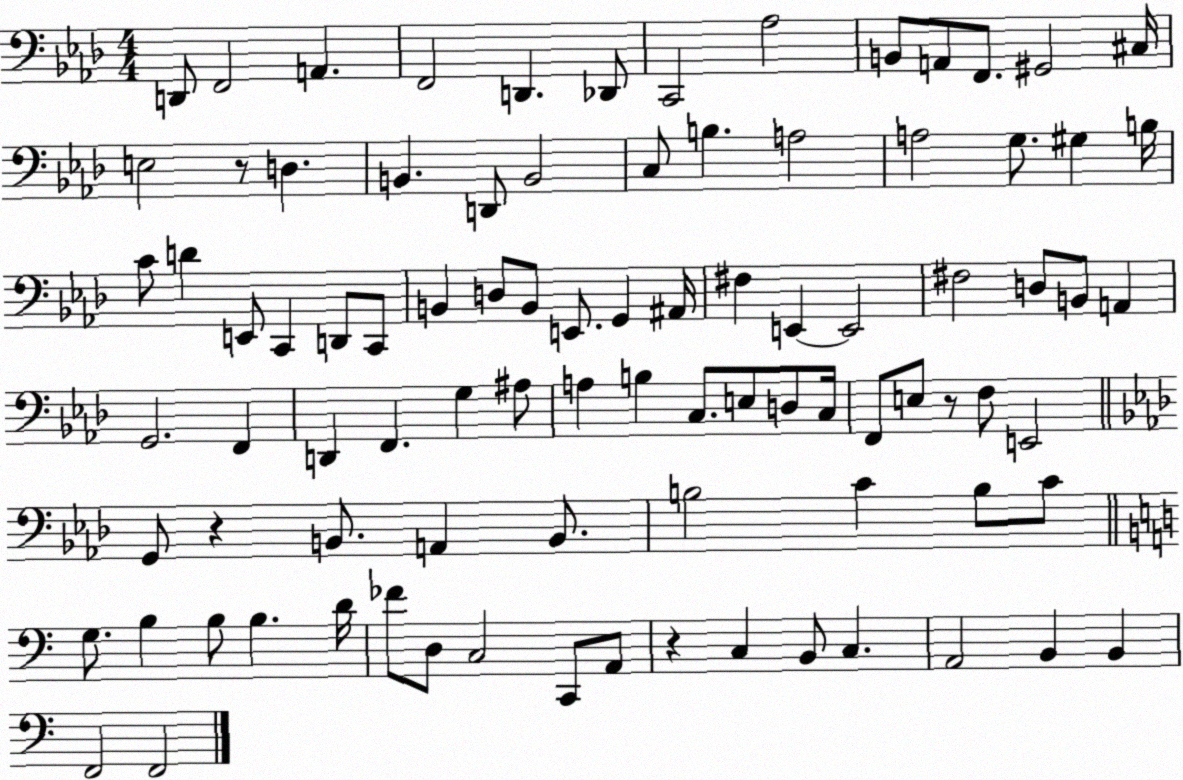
X:1
T:
M:4/4
L:1/8
K:Ab clef=bass
=D,, F,,4 =A,,3 | F,,4 =D,,3 _D,, | C,,4 A,4 | =B,, =A,, F,,3/2 ^G,,4 ^C,/2 |
=E,4 z =D,3 | =B,,3 =D,, =B,,4 | C, =B,3 =A,4 | =A,4 G,3/2 ^G,2 =B,/2 |
C =D2 =E,, C,,2 =D,, C,, | =B,,2 =D, =B,, =E,,3/2 G,,2 ^A,,/2 | ^F,2 =E,,2- =E,,4 | ^F,4 =D, =B,, =A,,2 |
G,,6 F,,2 | =D,,2 F,,3 G,2 ^A, | =A,2 =B,2 C,3/2 =E, =D, C,/2 | F,, =E, z F, =E,,4 ||
K:Ab clef=bass
G,, z2 =B,,3/2 =A,,2 =B,,3/2 | =B,4 C2 =B, C ||
K:C clef=bass
G,3/2 B,2 B, B,3 D/2 | _F D, C,4 C,, A,, | z2 C,2 B,, C,3 | A,,4 B,,2 B,,2 |
F,,4 F,,4 |]